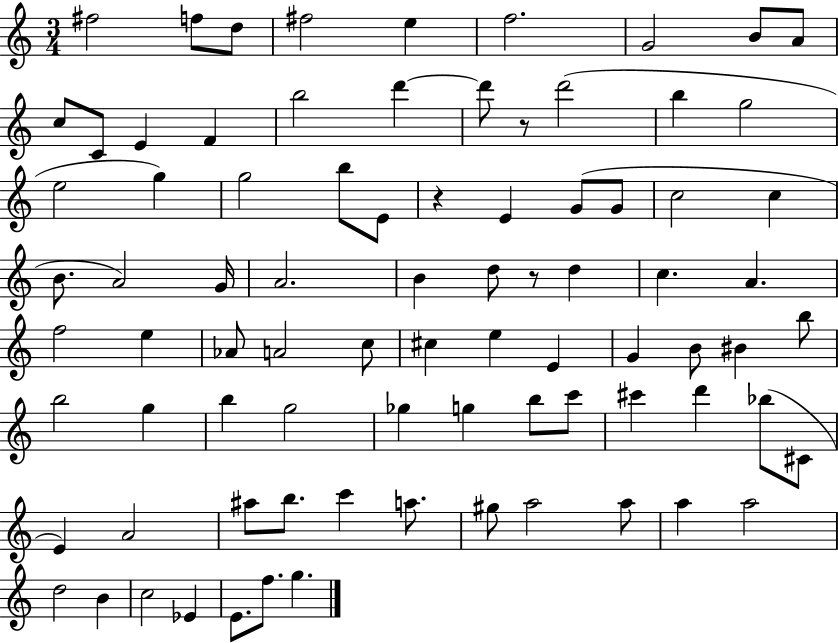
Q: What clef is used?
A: treble